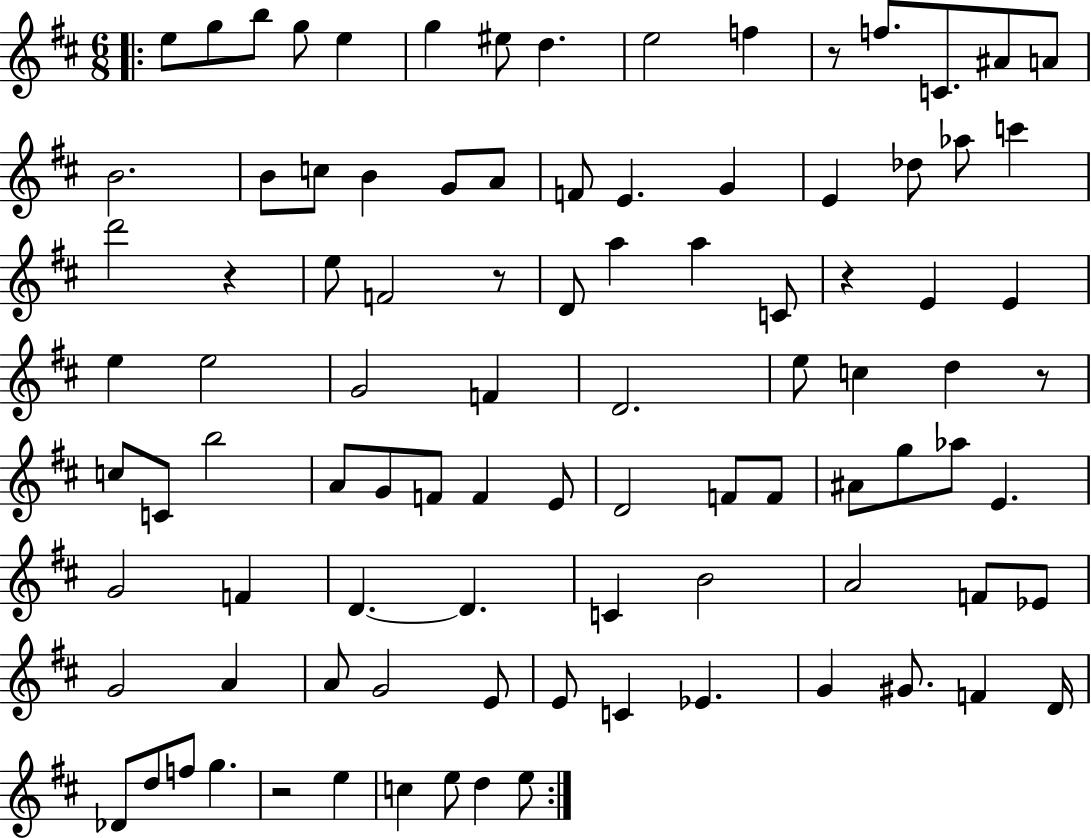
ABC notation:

X:1
T:
M:6/8
L:1/8
K:D
|: e g b g e2 | g2 ^e d3 | e4 =f2 | z =f3/2 =C3/2 ^A =A |
B6 | B =c B2 G A | =F E3 G2 | E2 _d _a =c'2 |
d'4 z2 | e =F4 z | D a2 a2 =C | z2 E2 E2 |
e2 e4 | G4 =F2 | D6 | e =c2 d2 z |
=c =C b4 | A G =F =F2 E | D4 =F =F | ^A g _a E3 |
G4 =F2 | D3- D3 | =C2 B4 | A4 =F _E |
G4 A2 | A G4 E | E =C2 _E3 | G2 ^G3/2 =F2 D/2 |
_D =d =f g3 | z4 e2 | =c2 e d2 e :|